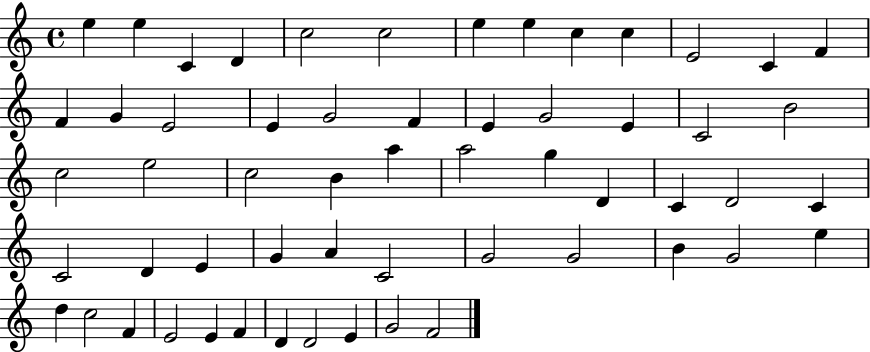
{
  \clef treble
  \time 4/4
  \defaultTimeSignature
  \key c \major
  e''4 e''4 c'4 d'4 | c''2 c''2 | e''4 e''4 c''4 c''4 | e'2 c'4 f'4 | \break f'4 g'4 e'2 | e'4 g'2 f'4 | e'4 g'2 e'4 | c'2 b'2 | \break c''2 e''2 | c''2 b'4 a''4 | a''2 g''4 d'4 | c'4 d'2 c'4 | \break c'2 d'4 e'4 | g'4 a'4 c'2 | g'2 g'2 | b'4 g'2 e''4 | \break d''4 c''2 f'4 | e'2 e'4 f'4 | d'4 d'2 e'4 | g'2 f'2 | \break \bar "|."
}